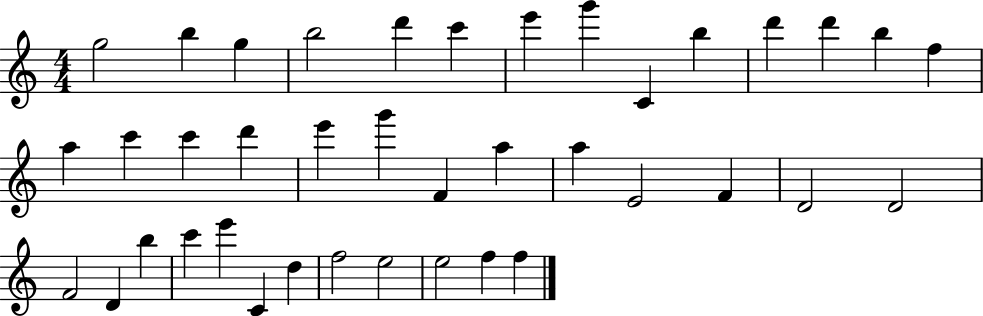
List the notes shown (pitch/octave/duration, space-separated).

G5/h B5/q G5/q B5/h D6/q C6/q E6/q G6/q C4/q B5/q D6/q D6/q B5/q F5/q A5/q C6/q C6/q D6/q E6/q G6/q F4/q A5/q A5/q E4/h F4/q D4/h D4/h F4/h D4/q B5/q C6/q E6/q C4/q D5/q F5/h E5/h E5/h F5/q F5/q